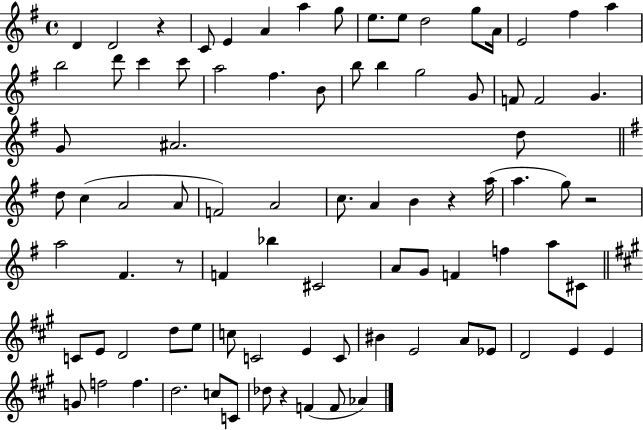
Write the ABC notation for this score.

X:1
T:
M:C
L:1/8
K:G
D2 D4 z2 | C E2 A2 a2 g | e3/2 e d4 g A/2 | E4 f2 a2 |
b4 d' c'2 c' | a4 f3 B | b b2 g4 G | =F =F4 G3 |
G ^A6 d ||
K:G
d (c2 A4 A | =F4) A4 | c3/2 A2 B2 z2 (a/2 | a3 g) z4 |
a4 F3 z | =F2 _b2 ^C4 | A G =F2 =f2 a ^C ||
K:A
=C E D4 d e | =c =C4 E2 =C | ^B2 E4 A _E | D4 E2 E2 |
=G =f4 =f3 | d6 =c =C | _d z2 (=F2 =F _A2) |]